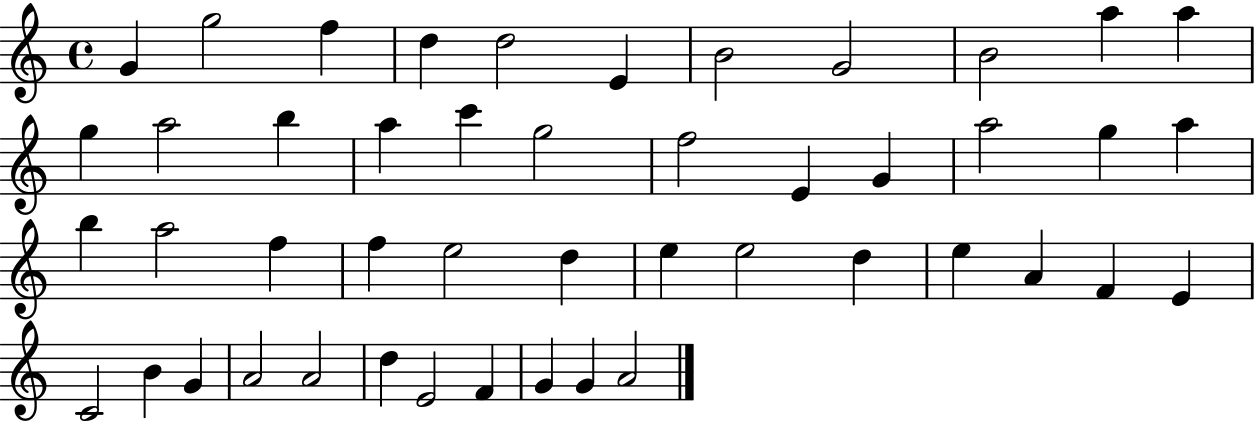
{
  \clef treble
  \time 4/4
  \defaultTimeSignature
  \key c \major
  g'4 g''2 f''4 | d''4 d''2 e'4 | b'2 g'2 | b'2 a''4 a''4 | \break g''4 a''2 b''4 | a''4 c'''4 g''2 | f''2 e'4 g'4 | a''2 g''4 a''4 | \break b''4 a''2 f''4 | f''4 e''2 d''4 | e''4 e''2 d''4 | e''4 a'4 f'4 e'4 | \break c'2 b'4 g'4 | a'2 a'2 | d''4 e'2 f'4 | g'4 g'4 a'2 | \break \bar "|."
}